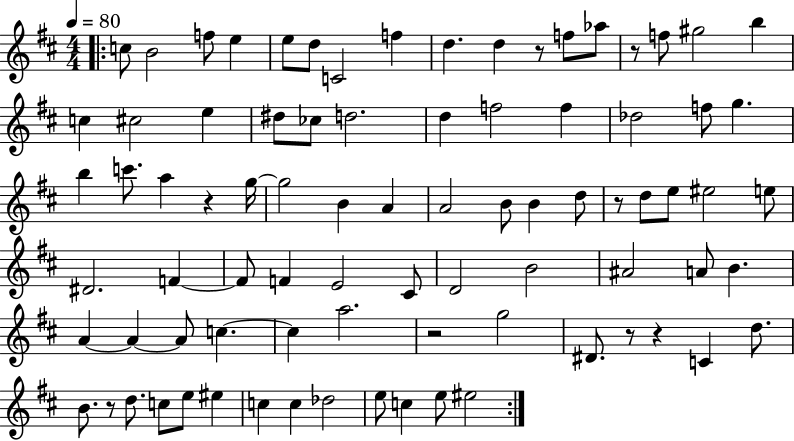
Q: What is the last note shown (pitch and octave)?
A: E#5